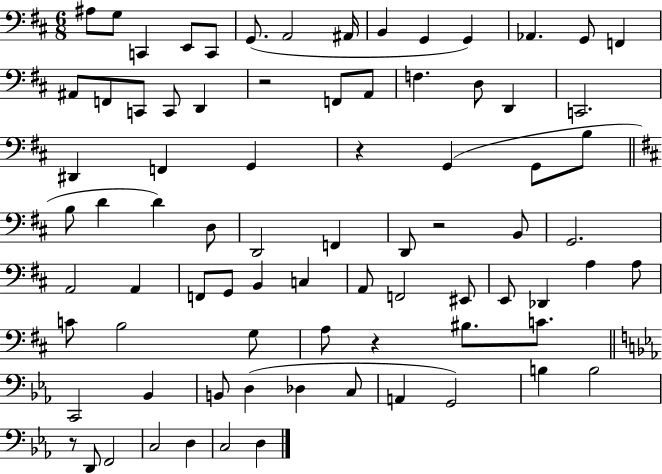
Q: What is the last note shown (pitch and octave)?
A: D3